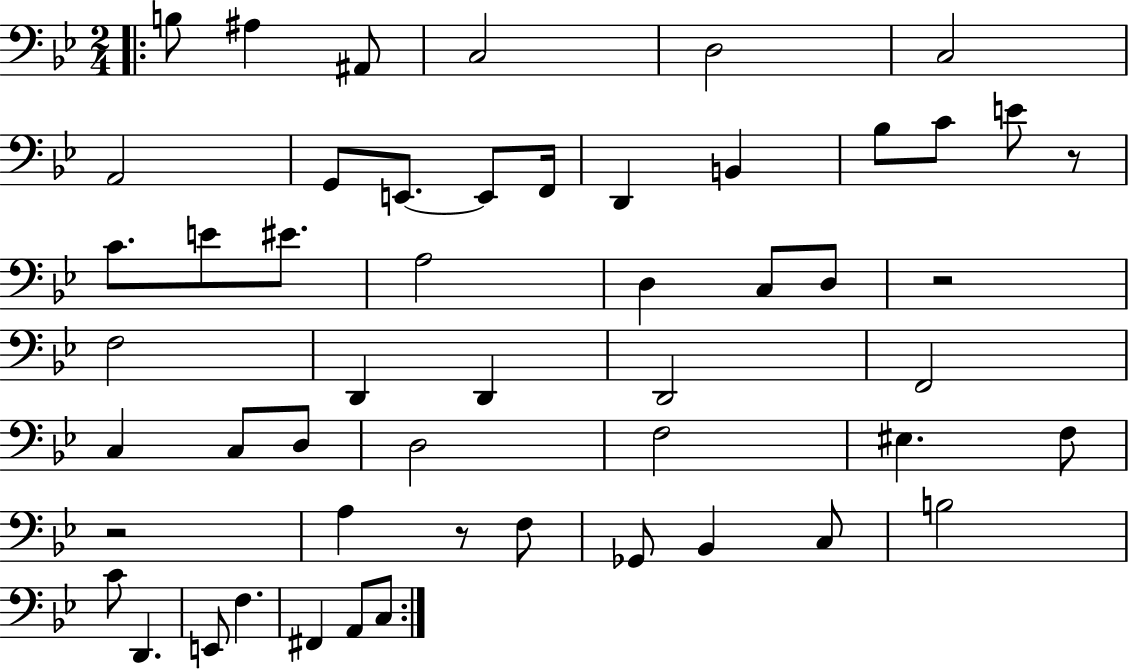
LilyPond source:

{
  \clef bass
  \numericTimeSignature
  \time 2/4
  \key bes \major
  \repeat volta 2 { \bar ".|:" b8 ais4 ais,8 | c2 | d2 | c2 | \break a,2 | g,8 e,8.~ e,8 f,16 | d,4 b,4 | bes8 c'8 e'8 r8 | \break c'8. e'8 eis'8. | a2 | d4 c8 d8 | r2 | \break f2 | d,4 d,4 | d,2 | f,2 | \break c4 c8 d8 | d2 | f2 | eis4. f8 | \break r2 | a4 r8 f8 | ges,8 bes,4 c8 | b2 | \break c'8 d,4. | e,8 f4. | fis,4 a,8 c8 | }
}